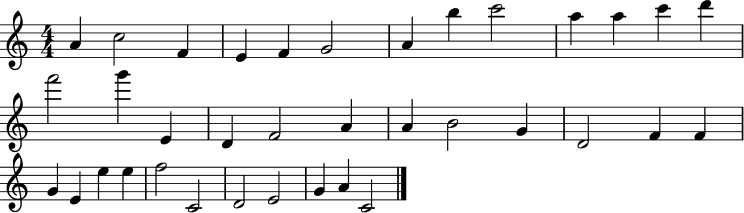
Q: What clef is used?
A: treble